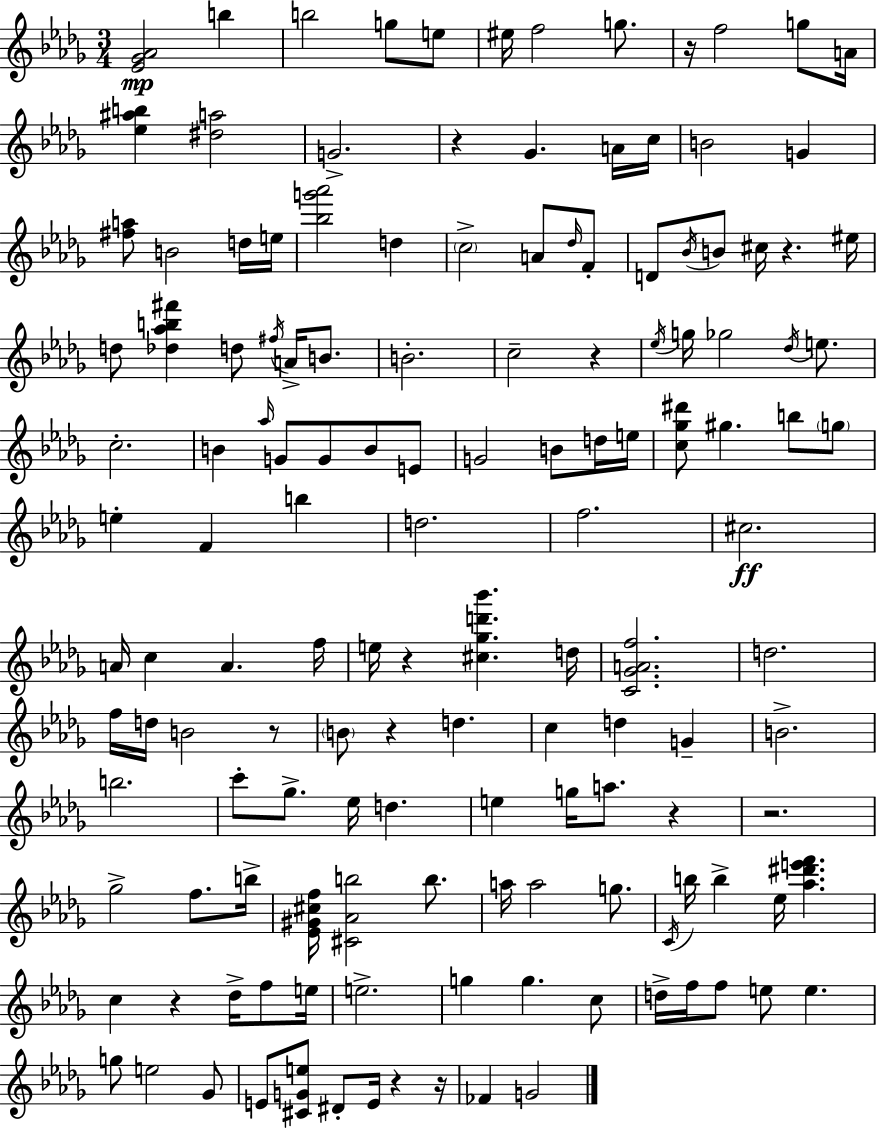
X:1
T:
M:3/4
L:1/8
K:Bbm
!mp![EGA]4 =b2 | =b4 =g =e | ^e/2 f4 =g3/2 | z/2 f4 =g =A/2 |
[e^a=b]2 [^d=a]4 | !accent!=G6 | z2 G3 =A/2 c/2 | =B4 =G2 |
[^f=a] =B4 =d/2 =e/2 | [b=g'a']4 =d2 | !accent!c4 =A {d/2} .F | =D {/B/2} =B ^c/2 z3 ^e/2 |
=d [_da=b^f']2 =d {/^f/2} !accent!=A/2 =B3/2 | .=B6 | !tenuto!c4 z2 | {/e/2} =g/2 _g4 {/d/2} =e3/2 |
.c6 | =B2 {a/2} =G =G =B =E | =G4 =B =d/2 =e/2 | [cg^d'] ^g3 =b =g |
.=e2 F2 =b2 | =d6 | f6 | !ff!^c6 |
=A/2 c2 =A3 f/2 | =e/2 z2 [^cg=d'b']3 =d/2 | [CG=Af]6 | =d6 |
f/2 =d/2 =B4 z | =B z2 =d3 | c2 =d2 !tenuto!=G2 | !accent!=B6 |
=b6 | .c' !accent!g3/2 e/2 =d3 | =e2 =g/2 =a3/2 z2 | z6 |
!accent!g4 f3/2 !accent!=b/2 | [E^G^cf]/2 [^CA=b]4 =b3/2 | =a/2 =a4 =g3/2 | {/C/2} =b/2 !accent!=b2 e/2 [a^d'=e'f']3 |
c2 z2 !accent!d/2 f =e/2 | !accent!=e6 | =g2 =g3 c | !accent!=d/2 f/2 f =e =e3 |
=g =e4 _G | =E [^C=G=e] .^D =E/2 z2 z/2 | _F2 =G4 |]